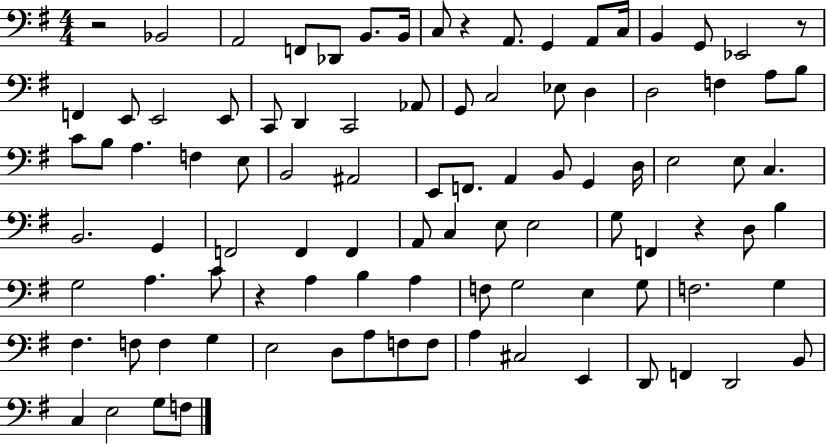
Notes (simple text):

R/h Bb2/h A2/h F2/e Db2/e B2/e. B2/s C3/e R/q A2/e. G2/q A2/e C3/s B2/q G2/e Eb2/h R/e F2/q E2/e E2/h E2/e C2/e D2/q C2/h Ab2/e G2/e C3/h Eb3/e D3/q D3/h F3/q A3/e B3/e C4/e B3/e A3/q. F3/q E3/e B2/h A#2/h E2/e F2/e. A2/q B2/e G2/q D3/s E3/h E3/e C3/q. B2/h. G2/q F2/h F2/q F2/q A2/e C3/q E3/e E3/h G3/e F2/q R/q D3/e B3/q G3/h A3/q. C4/e R/q A3/q B3/q A3/q F3/e G3/h E3/q G3/e F3/h. G3/q F#3/q. F3/e F3/q G3/q E3/h D3/e A3/e F3/e F3/e A3/q C#3/h E2/q D2/e F2/q D2/h B2/e C3/q E3/h G3/e F3/e